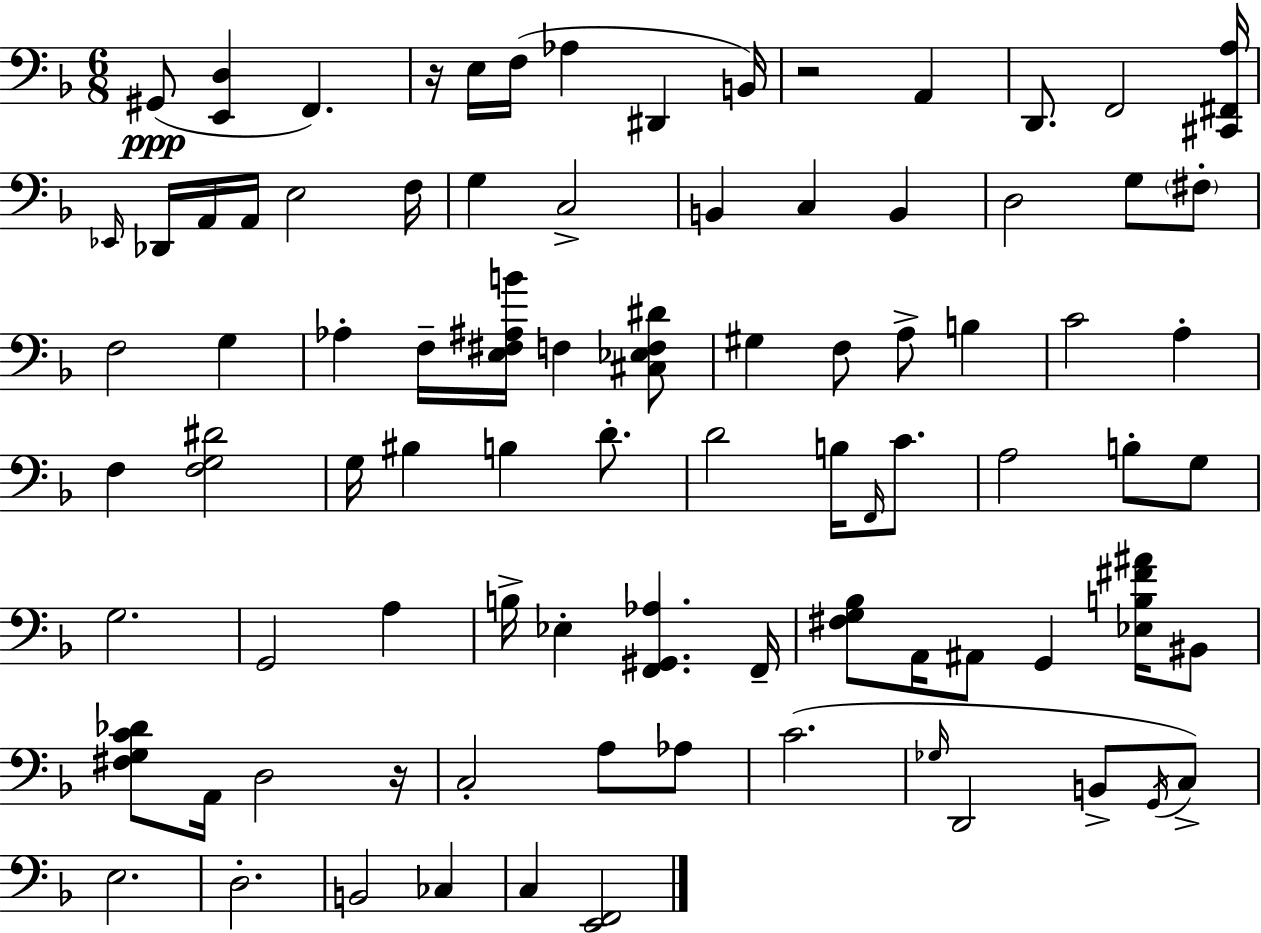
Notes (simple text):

G#2/e [E2,D3]/q F2/q. R/s E3/s F3/s Ab3/q D#2/q B2/s R/h A2/q D2/e. F2/h [C#2,F#2,A3]/s {Eb2/s} Db2/s A2/s A2/s E3/h F3/s G3/q C3/h B2/q C3/q B2/q D3/h G3/e F#3/e F3/h G3/q Ab3/q F3/s [E3,F#3,A#3,B4]/s F3/q [C#3,Eb3,F3,D#4]/e G#3/q F3/e A3/e B3/q C4/h A3/q F3/q [F3,G3,D#4]/h G3/s B#3/q B3/q D4/e. D4/h B3/s {F2/s} C4/e. A3/h B3/e G3/e G3/h. G2/h A3/q B3/s Eb3/q [F2,G#2,Ab3]/q. F2/s [F#3,G3,Bb3]/e A2/s A#2/e G2/q [Eb3,B3,F#4,A#4]/s B#2/e [F#3,G3,C4,Db4]/e A2/s D3/h R/s C3/h A3/e Ab3/e C4/h. {Gb3/s} D2/h B2/e {G2/s} C3/e E3/h. D3/h. B2/h Cb3/q C3/q [E2,F2]/h